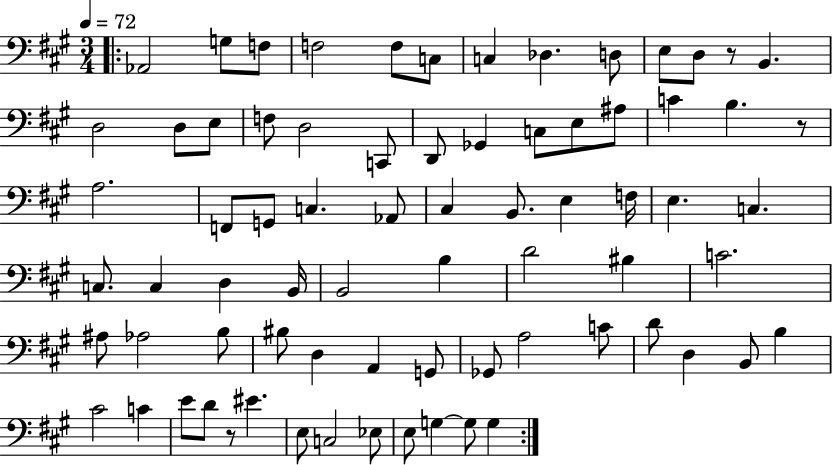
{
  \clef bass
  \numericTimeSignature
  \time 3/4
  \key a \major
  \tempo 4 = 72
  \repeat volta 2 { \bar ".|:" aes,2 g8 f8 | f2 f8 c8 | c4 des4. d8 | e8 d8 r8 b,4. | \break d2 d8 e8 | f8 d2 c,8 | d,8 ges,4 c8 e8 ais8 | c'4 b4. r8 | \break a2. | f,8 g,8 c4. aes,8 | cis4 b,8. e4 f16 | e4. c4. | \break c8. c4 d4 b,16 | b,2 b4 | d'2 bis4 | c'2. | \break ais8 aes2 b8 | bis8 d4 a,4 g,8 | ges,8 a2 c'8 | d'8 d4 b,8 b4 | \break cis'2 c'4 | e'8 d'8 r8 eis'4. | e8 c2 ees8 | e8 g4~ g8 g4 | \break }
}